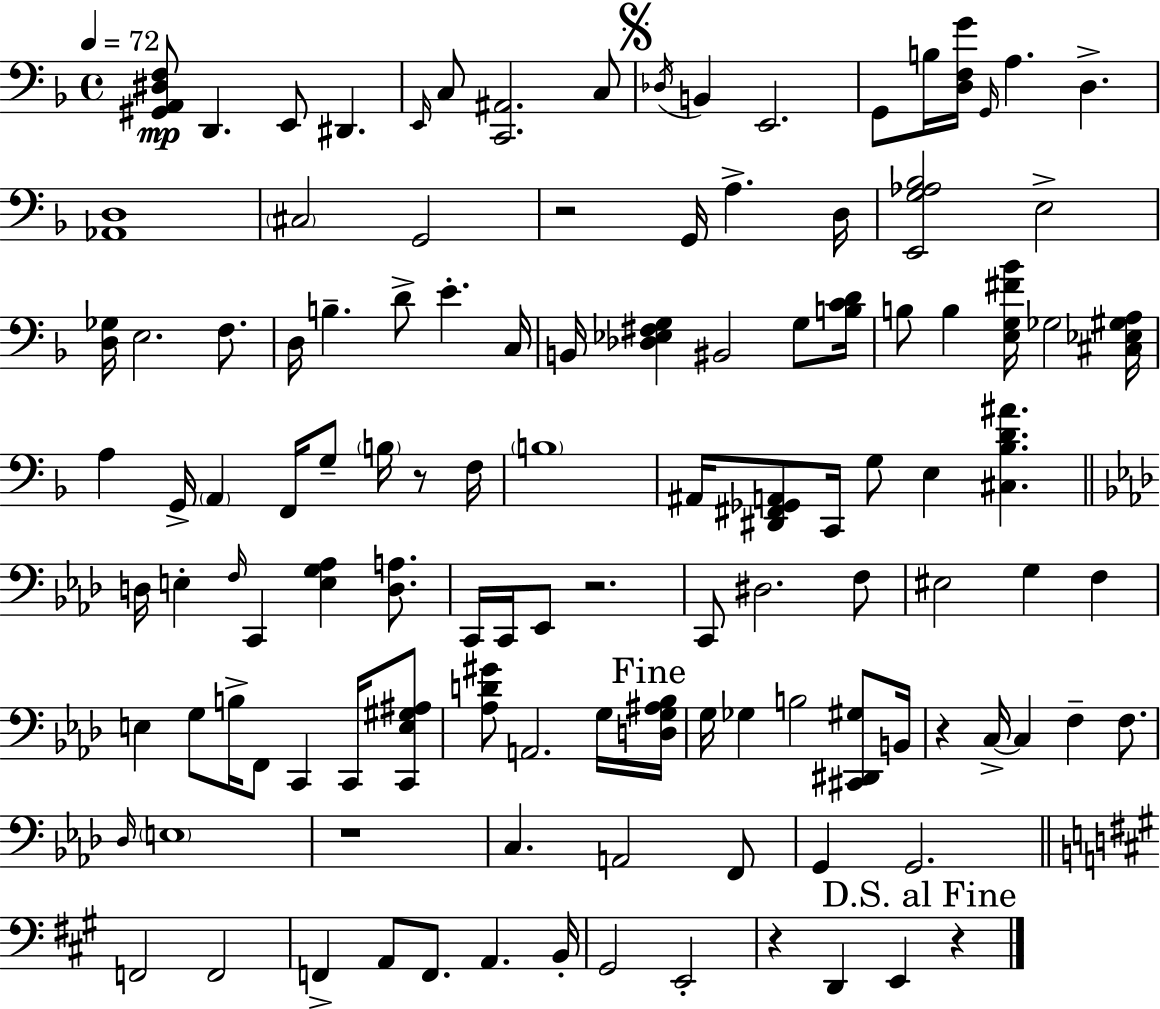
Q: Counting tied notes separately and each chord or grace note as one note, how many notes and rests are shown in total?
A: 117